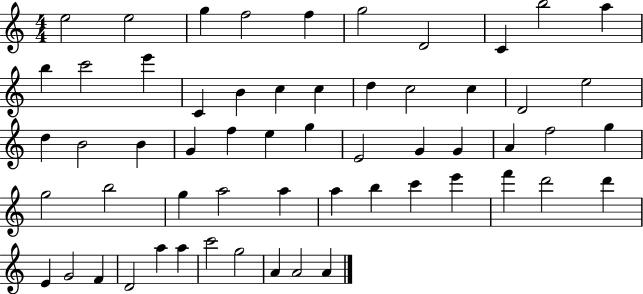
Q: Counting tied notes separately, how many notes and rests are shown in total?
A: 58